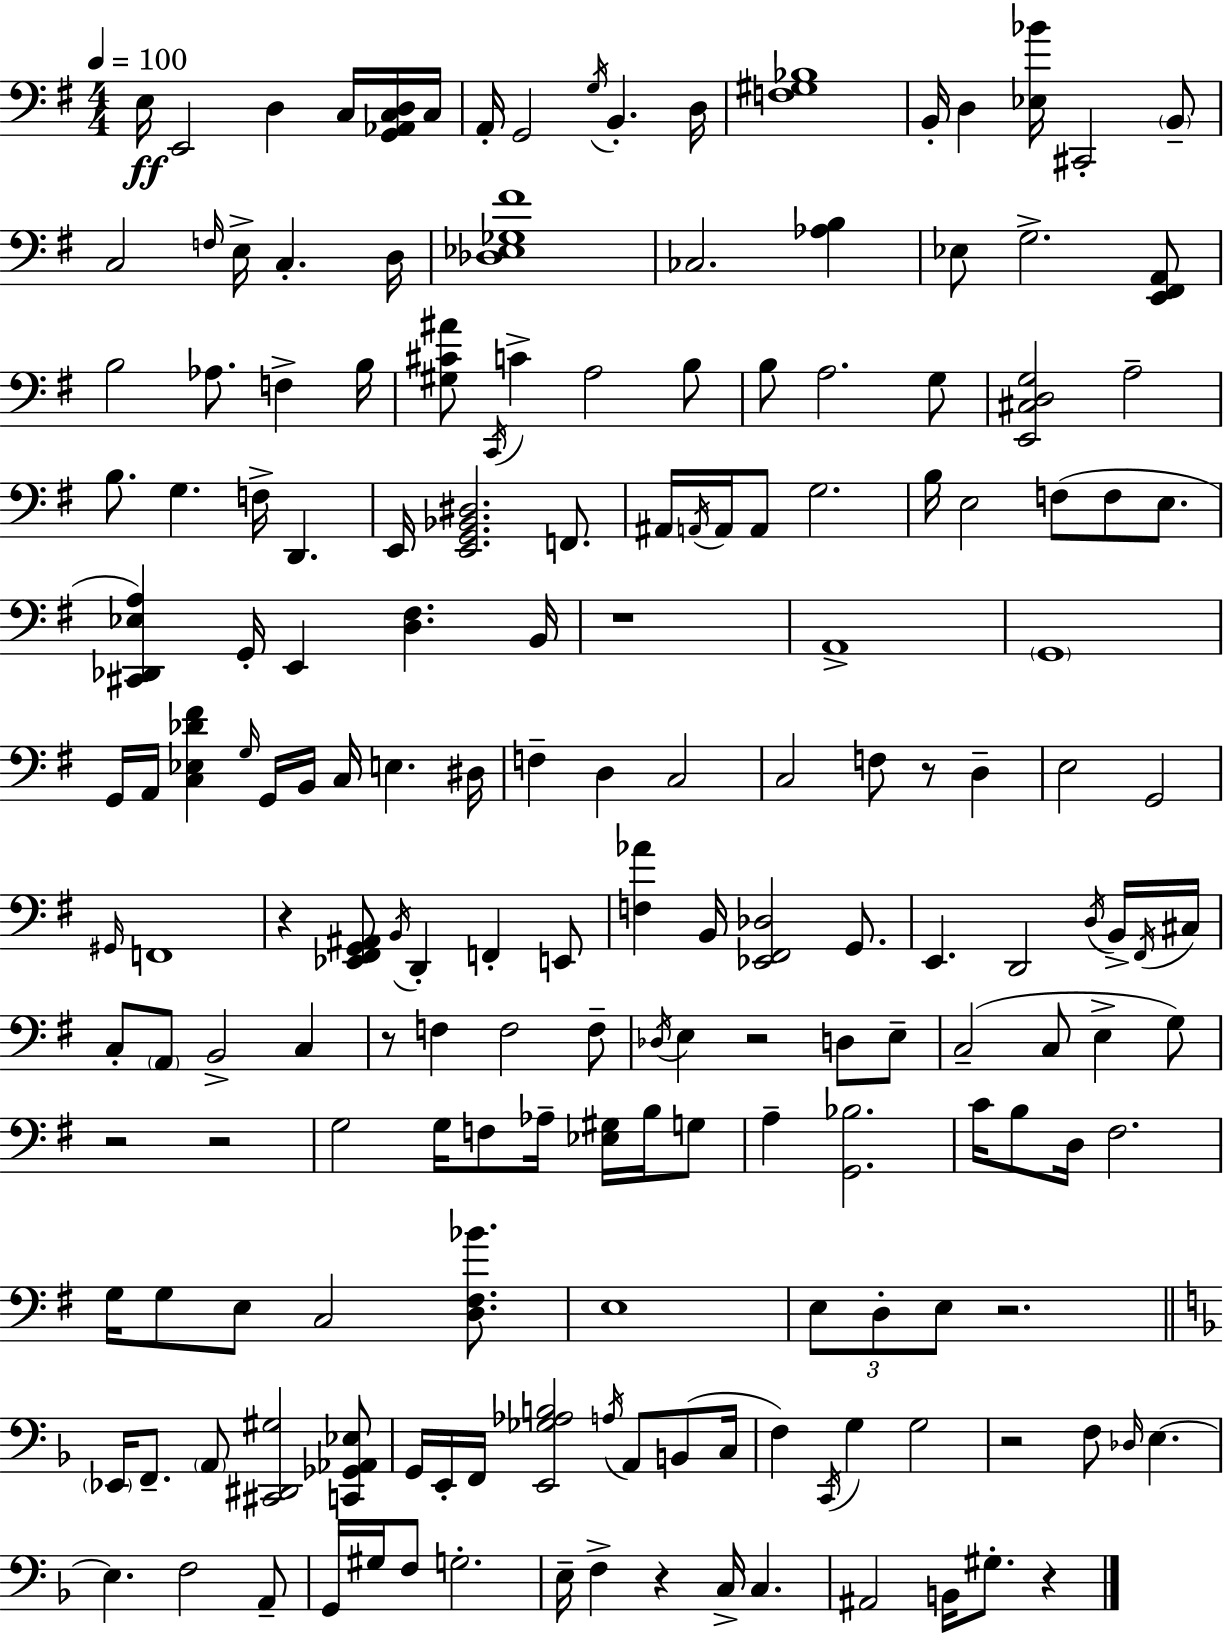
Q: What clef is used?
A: bass